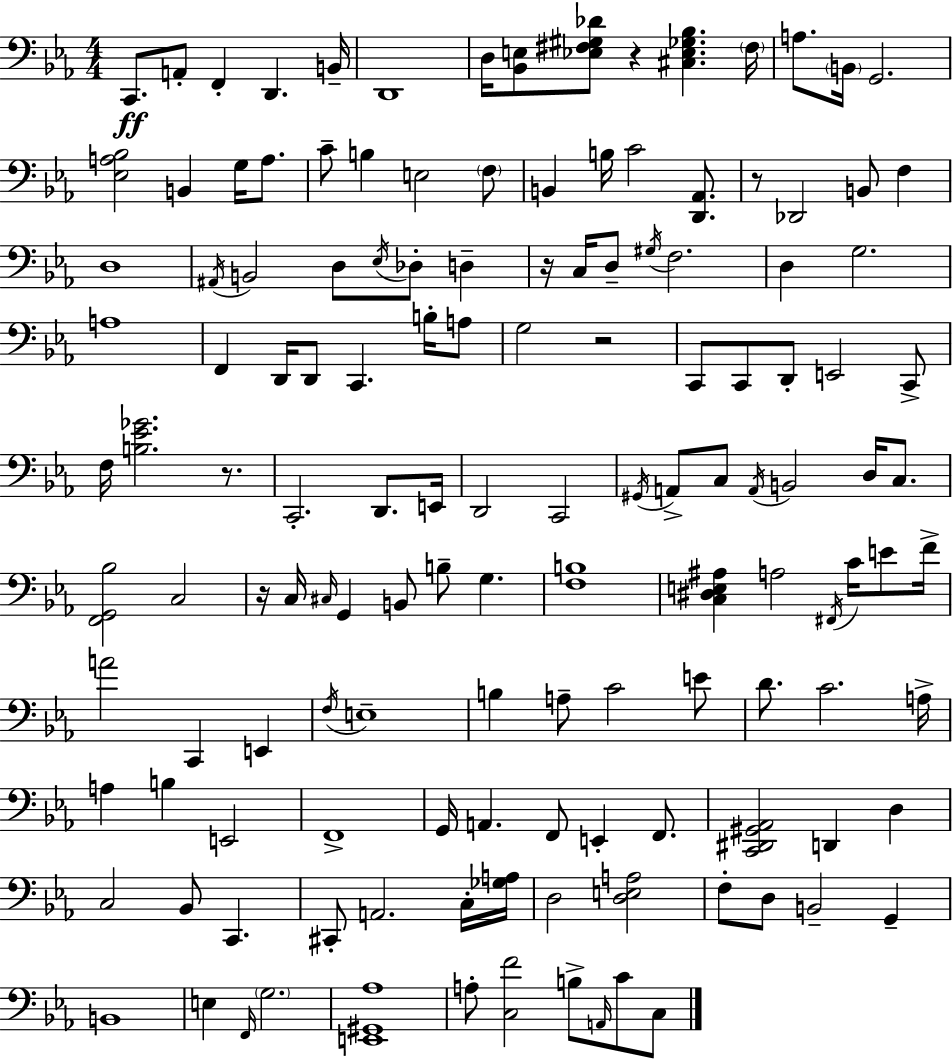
{
  \clef bass
  \numericTimeSignature
  \time 4/4
  \key c \minor
  c,8.\ff a,8-. f,4-. d,4. b,16-- | d,1 | d16 <bes, e>8 <ees fis gis des'>8 r4 <cis ees ges bes>4. \parenthesize fis16 | a8. \parenthesize b,16 g,2. | \break <ees a bes>2 b,4 g16 a8. | c'8-- b4 e2 \parenthesize f8 | b,4 b16 c'2 <d, aes,>8. | r8 des,2 b,8 f4 | \break d1 | \acciaccatura { ais,16 } b,2 d8 \acciaccatura { ees16 } des8-. d4-- | r16 c16 d8-- \acciaccatura { gis16 } f2. | d4 g2. | \break a1 | f,4 d,16 d,8 c,4. b16-. a8 | g2 r2 | c,8 c,8 d,8-. e,2 c,8-> | \break f16 <b ees' ges'>2. r8. | c,2.-. d,8. e,16 | d,2 c,2 | \acciaccatura { gis,16 } a,8-> c8 \acciaccatura { a,16 } b,2 d16 c8. | \break <f, g, bes>2 c2 | r16 c16 \grace { cis16 } g,4 b,8 b8-- g4. | <f b>1 | <c dis e ais>4 a2 \acciaccatura { fis,16 } c'16 e'8 f'16-> | \break a'2 c,4 e,4 | \acciaccatura { f16 } e1-- | b4 a8-- c'2 e'8 | d'8. c'2. a16-> | \break a4 b4 e,2 | f,1-> | g,16 a,4. f,8 e,4-. f,8. | <c, dis, gis, aes,>2 d,4 d4 | \break c2 bes,8 c,4. | cis,8-. a,2. c16-. <ges a>16 | d2 <d e a>2 | f8-. d8 b,2-- g,4-- | \break b,1 | e4 \grace { f,16 } \parenthesize g2. | <e, gis, aes>1 | a8-. <c f'>2 b8-> \grace { a,16 } c'8 c8 | \break \bar "|."
}